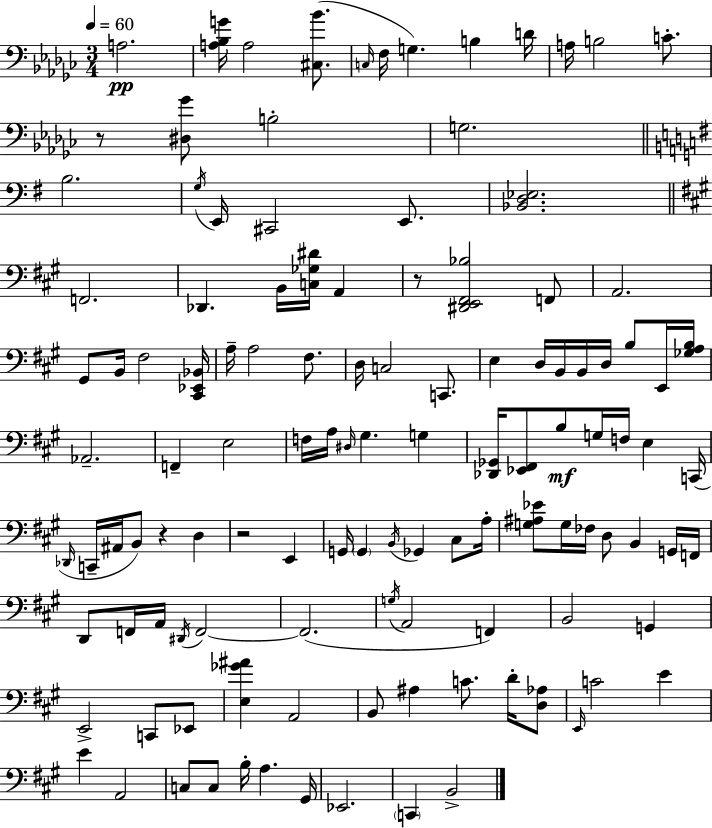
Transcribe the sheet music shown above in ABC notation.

X:1
T:
M:3/4
L:1/8
Q:1/4=60
K:Ebm clef=bass
!pp!=A,6 | [=A,B,=G]/2 =A,4 ([^C,B]3/2 | {=C,/2} F,/2 =G,3) =B,2 =D/2 | =A,/2 =B,4 .=C3/2 |
z [^D,G] .=B,4 | =G,6 ||
K:G clef=bass
B,6 | {/G,/2} E,,/2 ^C,,4 E,,3/2 | [_B,,D,_E,]6 ||
K:A clef=bass
=F,,6 | _D,,3 B,,/2 [=C,_G,^D]/2 A,,2 | z [^D,,E,,F,,_B,]4 =F,, | A,,6 |
G,, B,,/2 F,4 [C,,_E,,_B,,]/2 | !tenuto!A,/2 A,4 F,3/2 | D,/2 =C,4 =C,,3/2 | E,2 D,/2 B,,/2 B,,/2 D,/2 B, E,,/2 [_G,A,B,]/2 |
!tenuto!_A,,6 | !tenuto!=F,,2 E,4 | =F,/2 A,/2 {^D,/2} G,3 =G,2 | [_D,,_G,,]/2 [_E,,F,,] !mf!B, =G,/2 =F,/2 =E,2 (=C,,/2 |
{_D,,/2} !tenuto!=C,,/2 ^A,,/2 B,,) z2 =D,2 | z4 E,,2 | =G,,/2 =G,,2 {/B,,/2} _G,,2 C, .A,/2 | [=G,^A,_E] =G,/2 _F,/2 D, B,,2 =G,,/2 =F,,/2 |
D,, =F,,/2 A,,/2 {/^D,,/2} =F,,4- | (=F,,6 | {/=G,/2} A,,4 =F,,2) | B,,4 =G,,2 |
!accent!E,,4 =C,, _E,, | [E,_G^A]2 =A,,4 | B,, ^A,2 =C3/2 .D/2 [D,_A,] | {E,,/2} =C4 E2 |
E2 A,,4 | =C, =C, .B,/2 A,3 G,,/2 | _E,,6 | =C,,2 !accent!B,,4 |]